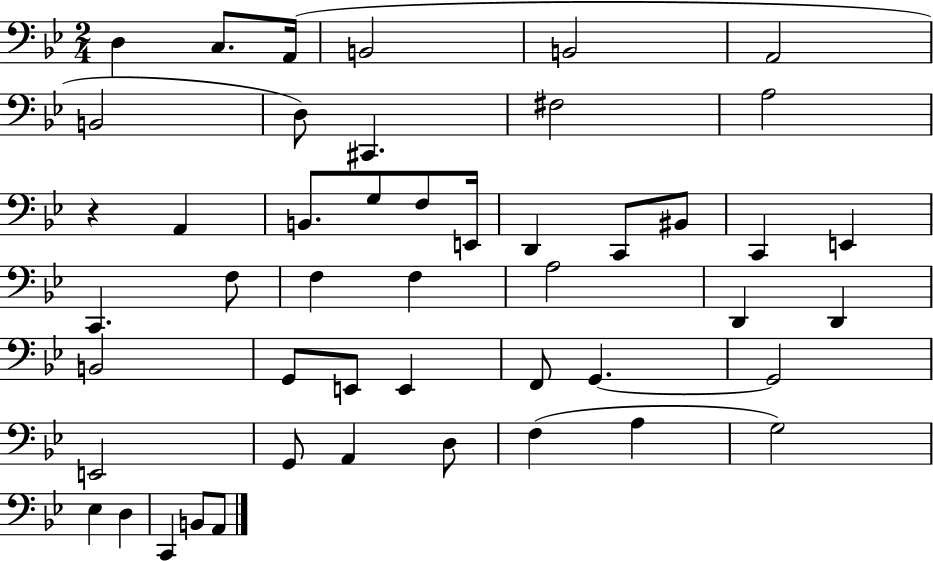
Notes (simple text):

D3/q C3/e. A2/s B2/h B2/h A2/h B2/h D3/e C#2/q. F#3/h A3/h R/q A2/q B2/e. G3/e F3/e E2/s D2/q C2/e B#2/e C2/q E2/q C2/q. F3/e F3/q F3/q A3/h D2/q D2/q B2/h G2/e E2/e E2/q F2/e G2/q. G2/h E2/h G2/e A2/q D3/e F3/q A3/q G3/h Eb3/q D3/q C2/q B2/e A2/e